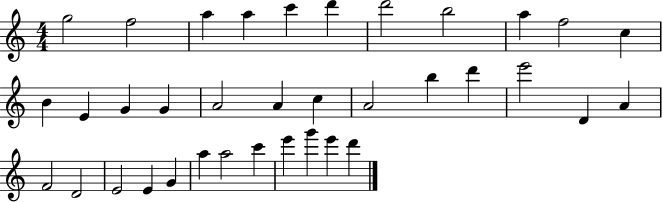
G5/h F5/h A5/q A5/q C6/q D6/q D6/h B5/h A5/q F5/h C5/q B4/q E4/q G4/q G4/q A4/h A4/q C5/q A4/h B5/q D6/q E6/h D4/q A4/q F4/h D4/h E4/h E4/q G4/q A5/q A5/h C6/q E6/q G6/q E6/q D6/q